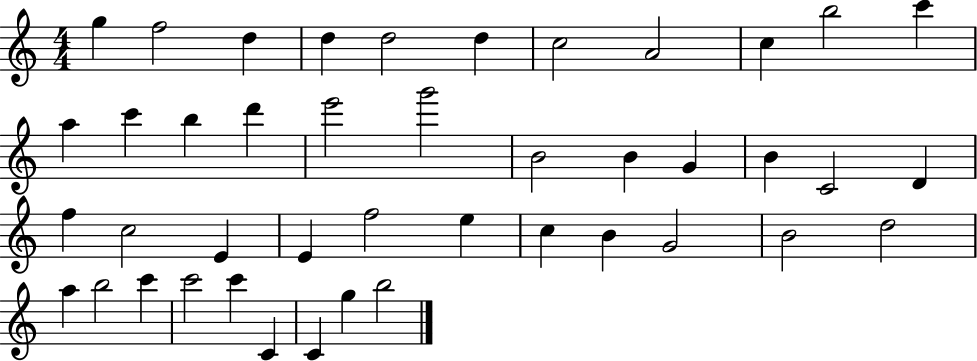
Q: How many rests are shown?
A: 0